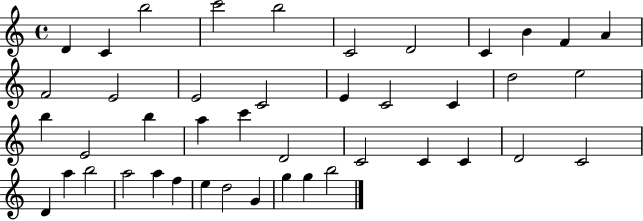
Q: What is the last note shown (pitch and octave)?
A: B5